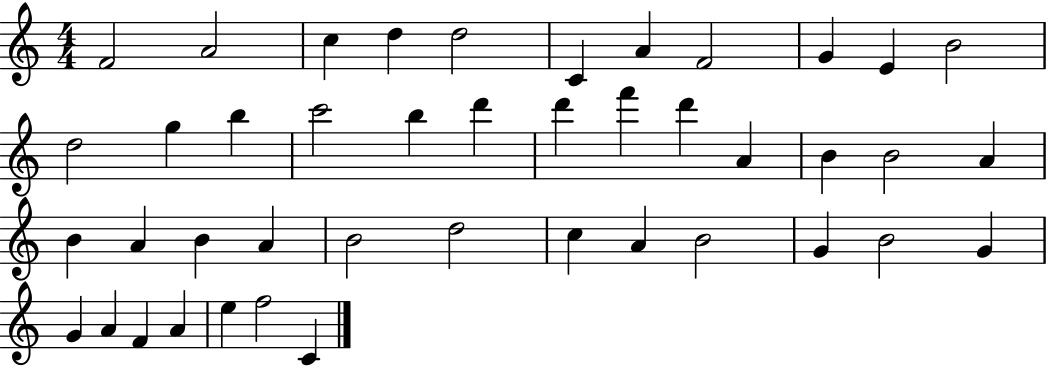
{
  \clef treble
  \numericTimeSignature
  \time 4/4
  \key c \major
  f'2 a'2 | c''4 d''4 d''2 | c'4 a'4 f'2 | g'4 e'4 b'2 | \break d''2 g''4 b''4 | c'''2 b''4 d'''4 | d'''4 f'''4 d'''4 a'4 | b'4 b'2 a'4 | \break b'4 a'4 b'4 a'4 | b'2 d''2 | c''4 a'4 b'2 | g'4 b'2 g'4 | \break g'4 a'4 f'4 a'4 | e''4 f''2 c'4 | \bar "|."
}